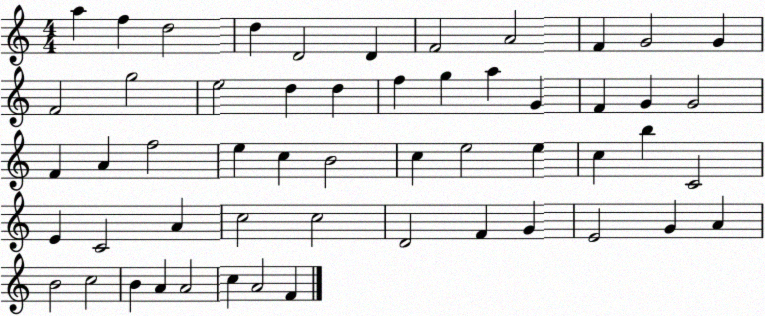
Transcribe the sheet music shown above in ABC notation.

X:1
T:
M:4/4
L:1/8
K:C
a2 f2 d4 | d2 D4 D2 | F4 A4 | F2 G4 G2 |
F4 g4 | e4 d2 d2 | f2 g2 a2 G2 | F2 G2 G4 |
F2 A2 f4 | e2 c2 B4 | c2 e4 e2 | c2 b2 C4 |
E2 C4 A2 | c4 c4 | D4 F2 G2 | E4 G2 A2 |
B4 c4 | B2 A2 A4 | c2 A4 F2 |]